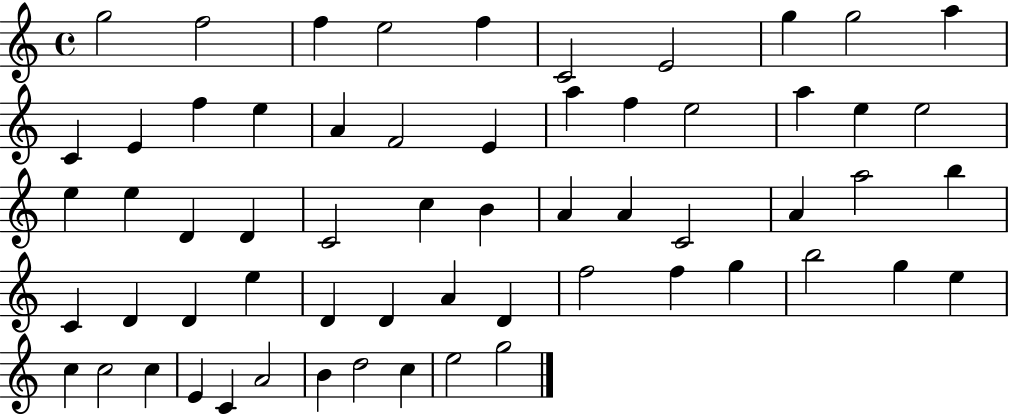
G5/h F5/h F5/q E5/h F5/q C4/h E4/h G5/q G5/h A5/q C4/q E4/q F5/q E5/q A4/q F4/h E4/q A5/q F5/q E5/h A5/q E5/q E5/h E5/q E5/q D4/q D4/q C4/h C5/q B4/q A4/q A4/q C4/h A4/q A5/h B5/q C4/q D4/q D4/q E5/q D4/q D4/q A4/q D4/q F5/h F5/q G5/q B5/h G5/q E5/q C5/q C5/h C5/q E4/q C4/q A4/h B4/q D5/h C5/q E5/h G5/h